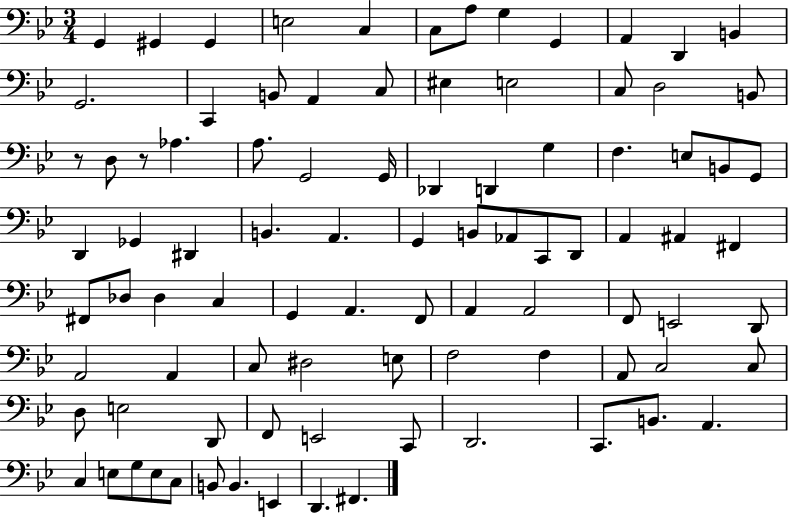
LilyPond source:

{
  \clef bass
  \numericTimeSignature
  \time 3/4
  \key bes \major
  g,4 gis,4 gis,4 | e2 c4 | c8 a8 g4 g,4 | a,4 d,4 b,4 | \break g,2. | c,4 b,8 a,4 c8 | eis4 e2 | c8 d2 b,8 | \break r8 d8 r8 aes4. | a8. g,2 g,16 | des,4 d,4 g4 | f4. e8 b,8 g,8 | \break d,4 ges,4 dis,4 | b,4. a,4. | g,4 b,8 aes,8 c,8 d,8 | a,4 ais,4 fis,4 | \break fis,8 des8 des4 c4 | g,4 a,4. f,8 | a,4 a,2 | f,8 e,2 d,8 | \break a,2 a,4 | c8 dis2 e8 | f2 f4 | a,8 c2 c8 | \break d8 e2 d,8 | f,8 e,2 c,8 | d,2. | c,8. b,8. a,4. | \break c4 e8 g8 e8 c8 | b,8 b,4. e,4 | d,4. fis,4. | \bar "|."
}